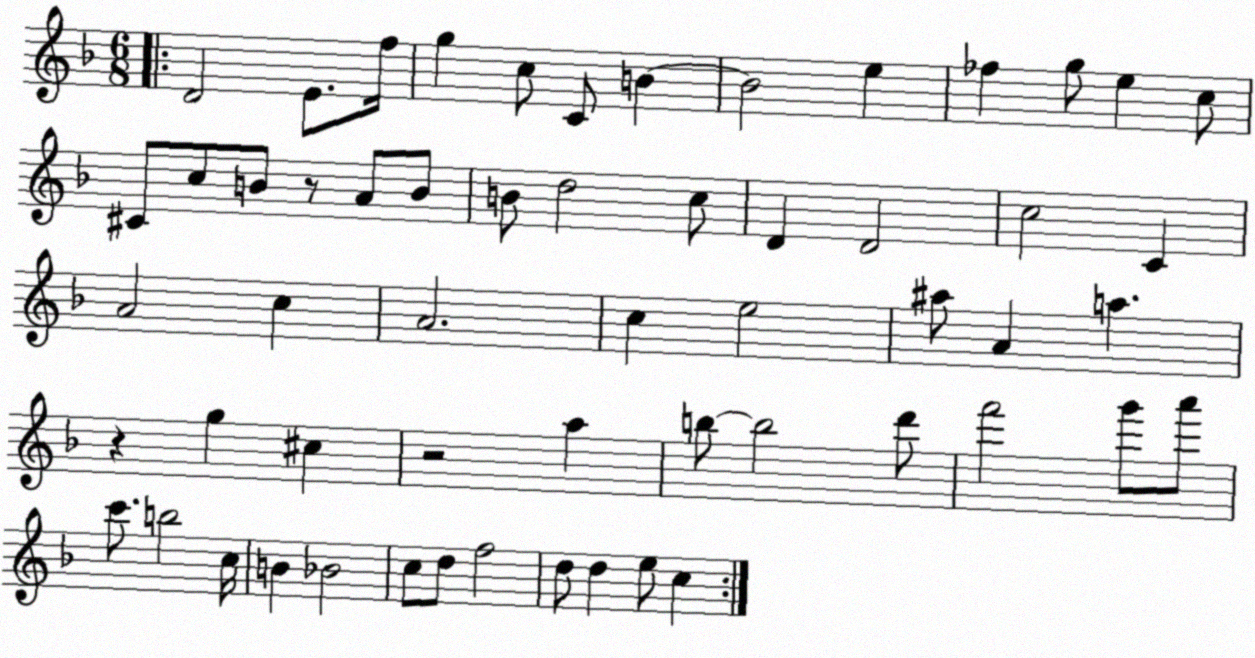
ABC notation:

X:1
T:
M:6/8
L:1/8
K:F
|: D4 E3/2 f/2 | g2 c C =B2- | =B4 e2 | _f2 g e2 c |
^C =c =B z A =B | =B d4 c | D2 D4 | c4 C2 |
A4 c2 | A6 | c2 e4 | ^a =A2 =a3 |
z2 g2 ^c2 | z4 a2 | =b- =b4 d' | f'4 g' a' |
c'3/2 =b4 c/2 | =B2 _B4 | c d f4 | d d2 e c2 :|